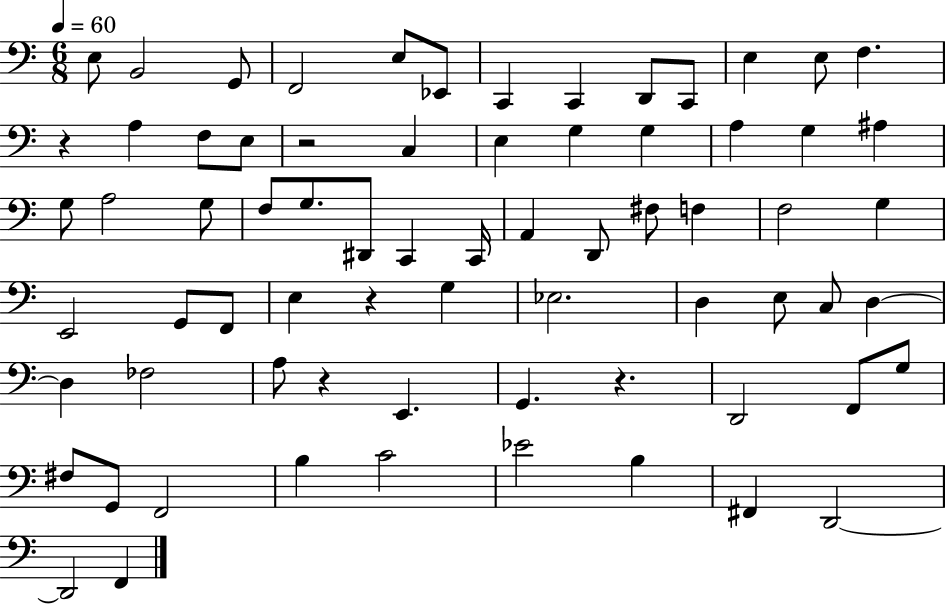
X:1
T:
M:6/8
L:1/8
Q:1/4=60
K:C clef=bass
E, B,,4 G,, | F,,4 E, _E,, | C,,2 C,,2 D,, C,, | E,2 E, F,3 |
z2 A,2 F, E, | z4 C,2 | E,2 G,2 G,2 | A,2 G,2 ^A,2 |
G, A,4 G, | F, G,3/2 ^D,, C,,2 C,,/2 | A,,2 D,, ^F, =F,2 | F,4 G,2 |
E,,4 G,, F,, | E,2 z2 G,2 | _E,6 | D,2 E, C, D,2- |
D,2 _F,4 | A, z2 E,,3 | G,,3 z3 | D,,4 F,, G, |
^F, G,, =F,,4 | B,2 C4 | _E4 B,2 | ^F,,2 D,,4- |
D,,4 F,,2 |]